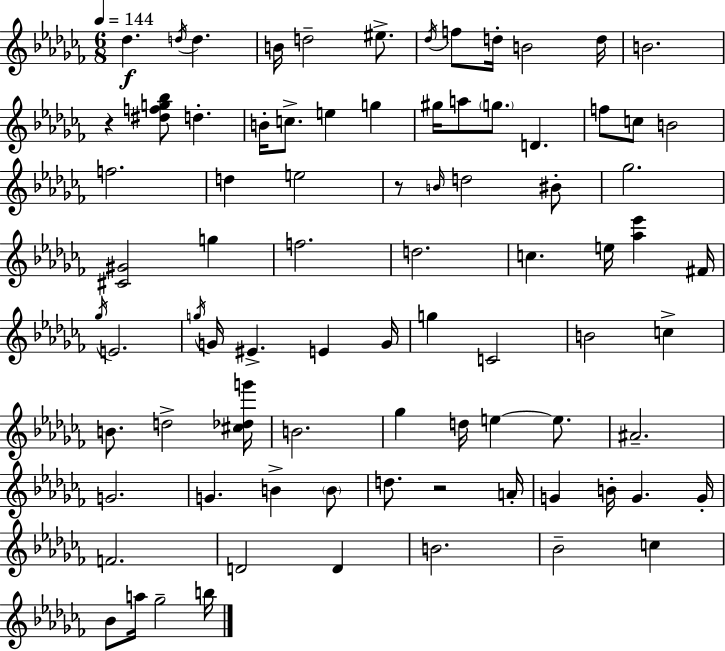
Db5/q. {D5/s} D5/q. B4/s D5/h E#5/e. {Db5/s} F5/e D5/s B4/h D5/s B4/h. R/q [D#5,F5,G5,Bb5]/e D5/q. B4/s C5/e. E5/q G5/q G#5/s A5/e G5/e. D4/q. F5/e C5/e B4/h F5/h. D5/q E5/h R/e {B4/s} D5/h B#4/e Gb5/h. [C#4,G#4]/h G5/q F5/h. D5/h. C5/q. E5/s [Ab5,Eb6]/q F#4/s {Gb5/s} E4/h. {G5/s} G4/s E#4/q. E4/q G4/s G5/q C4/h B4/h C5/q B4/e. D5/h [C#5,Db5,G6]/s B4/h. Gb5/q D5/s E5/q E5/e. A#4/h. G4/h. G4/q. B4/q B4/e D5/e. R/h A4/s G4/q B4/s G4/q. G4/s F4/h. D4/h D4/q B4/h. Bb4/h C5/q Bb4/e A5/s Gb5/h B5/s